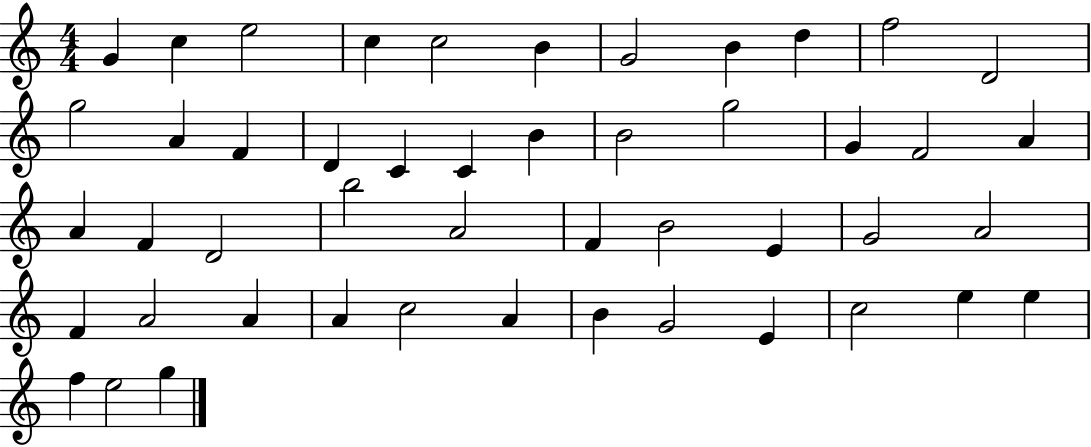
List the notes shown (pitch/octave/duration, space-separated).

G4/q C5/q E5/h C5/q C5/h B4/q G4/h B4/q D5/q F5/h D4/h G5/h A4/q F4/q D4/q C4/q C4/q B4/q B4/h G5/h G4/q F4/h A4/q A4/q F4/q D4/h B5/h A4/h F4/q B4/h E4/q G4/h A4/h F4/q A4/h A4/q A4/q C5/h A4/q B4/q G4/h E4/q C5/h E5/q E5/q F5/q E5/h G5/q